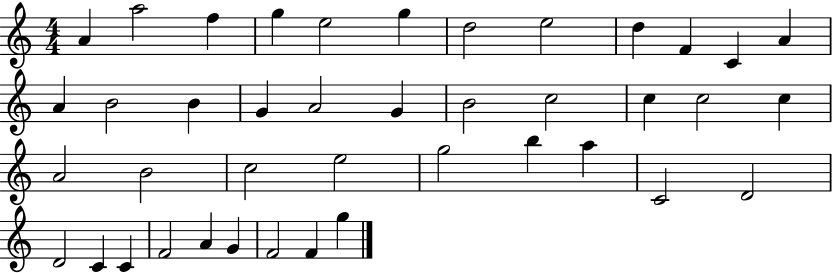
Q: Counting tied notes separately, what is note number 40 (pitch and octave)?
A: F4